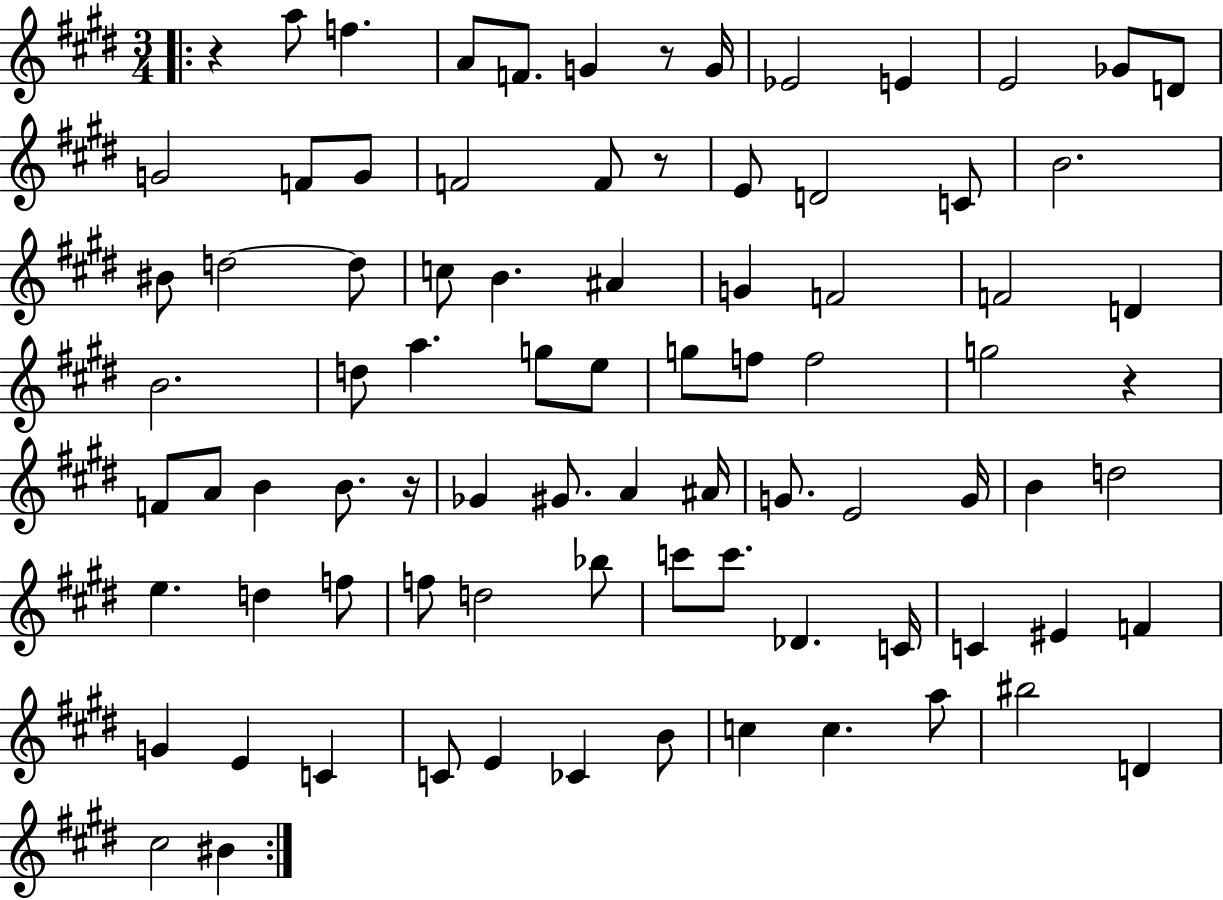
X:1
T:
M:3/4
L:1/8
K:E
|: z2 a =f3 | A =F3/2 =G2 z =G/2 | _E4 =E2 | E4 _G =D |
=G4 =F =G | =F4 =F z | E =D4 =C | B6 |
^B =d4- =d | =c B3 ^A2 | =G2 =F4 | =F4 =D2 |
B6 | =d a3 =g e | =g =f =f4 | =g4 z2 |
=F A B2 B3/2 z/2 | _G2 ^G3/2 A2 ^A/2 | =G3/2 E4 =G/2 | B2 =d4 |
e3 =d2 =f | =f =d4 _b | =c' =c'3/2 _D3 =C/2 | =C2 ^E2 =F2 |
=G2 E2 =C2 | =C E2 _C2 B | =c2 =c3 a | ^b4 =D2 |
c4 ^B2 :|